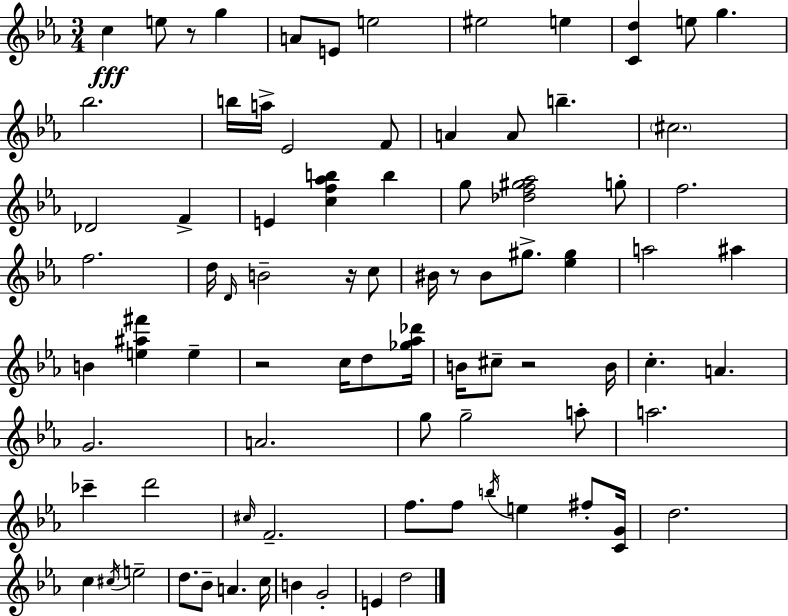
X:1
T:
M:3/4
L:1/8
K:Eb
!fff!c2 =e z g2 | =A =E =e4 | ^e4 =e2 | [Cd]2 =e g3 |
b6 | =b/2 !accent!=a/2 E4 F | =A2 =A !tenuto!=b3 | ^c6 |
_D4 !accent!F2 | =E2 [cfa=b]2 =b2 | g [_df^ga]4 .=g | f6 |
f6 | d/2 {D/2} !tenuto!=B4 z/2 c | ^B/2 z ^B !accent!^g3/2 [e^g]2 | =a4 ^a2 |
=B2 [=e^a^f']2 !tenuto!=e2 | z4 c/2 d [_ga_d']/2 | =B/2 !tenuto!^c z4 =B/2 | .c3 =A3 |
G6 | =A6 | g !tenuto!g4 .=a | =a6 |
!tenuto!_c'2 d'4 | {^c/2} !tenuto!F6 | f3/2 f {/=b/2} =e2 .^f [CG]/2 | d6 |
c2 {/^c/2} !tenuto!=e4 | d3/2 !tenuto!B =A3 c/2 | =B2 .G4 | =E2 d4 |]